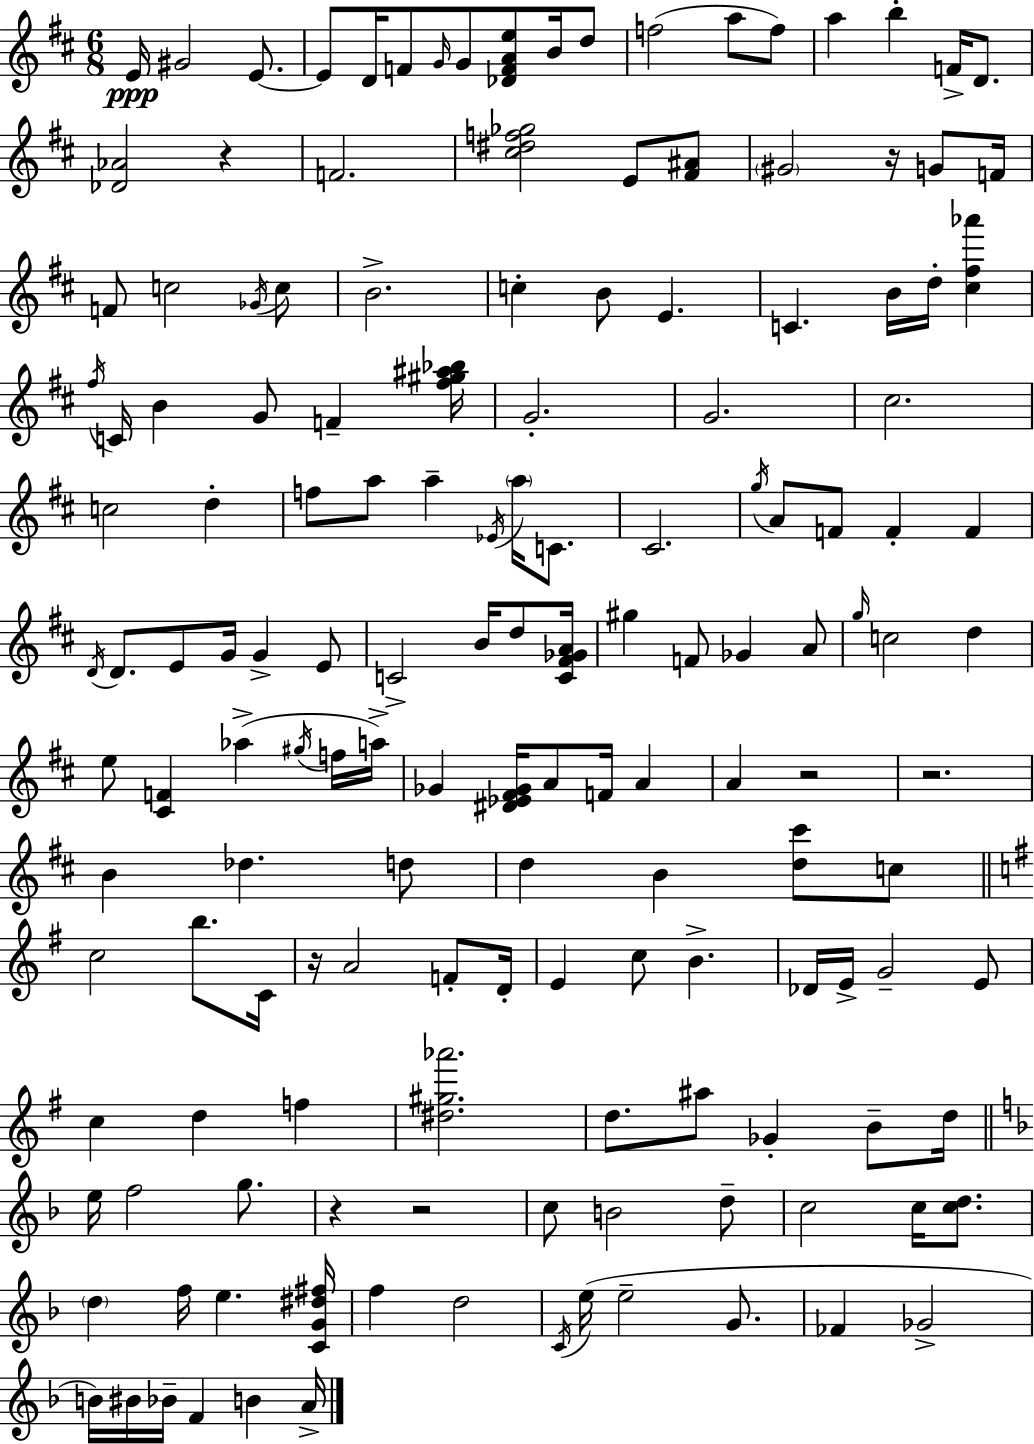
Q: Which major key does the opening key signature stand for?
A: D major